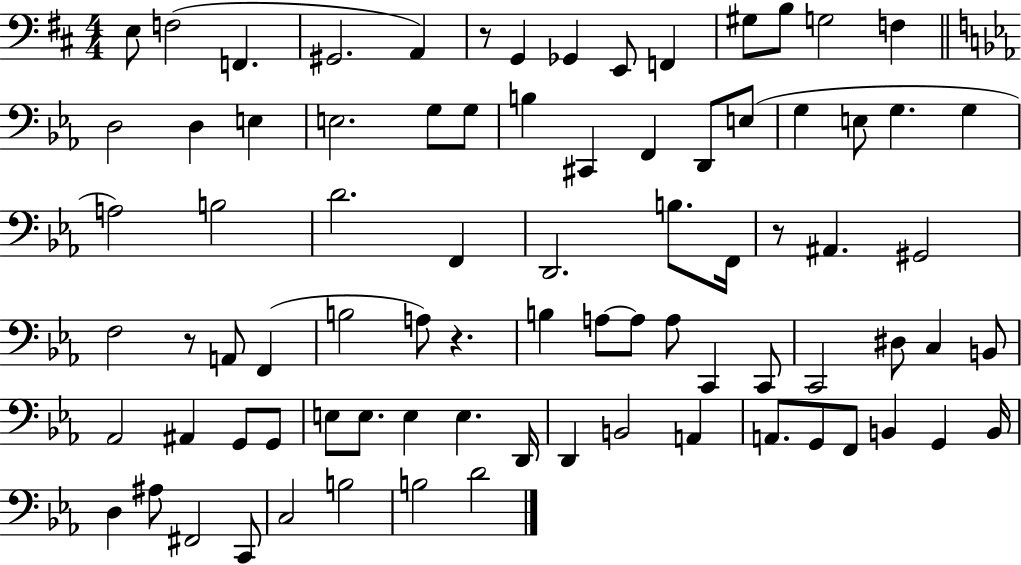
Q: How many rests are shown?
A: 4